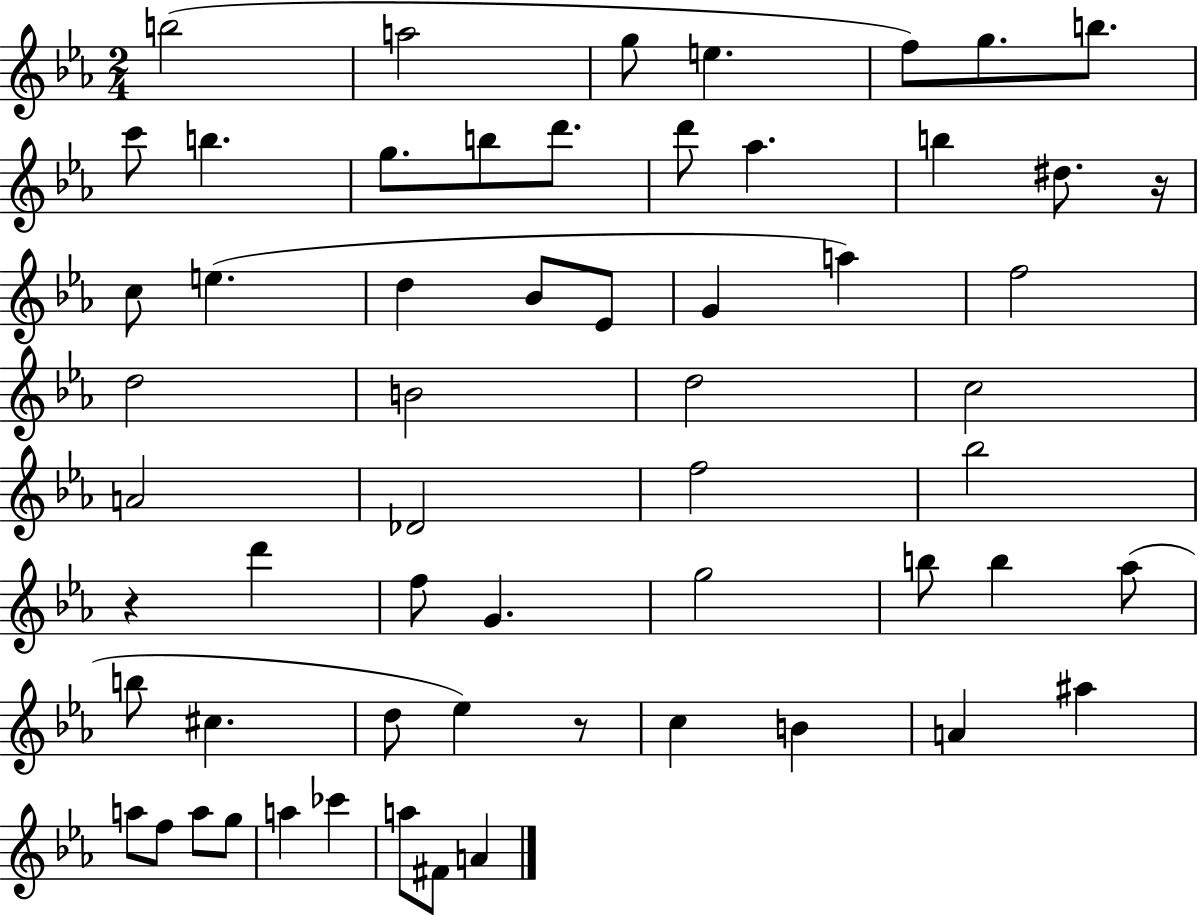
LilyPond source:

{
  \clef treble
  \numericTimeSignature
  \time 2/4
  \key ees \major
  b''2( | a''2 | g''8 e''4. | f''8) g''8. b''8. | \break c'''8 b''4. | g''8. b''8 d'''8. | d'''8 aes''4. | b''4 dis''8. r16 | \break c''8 e''4.( | d''4 bes'8 ees'8 | g'4 a''4) | f''2 | \break d''2 | b'2 | d''2 | c''2 | \break a'2 | des'2 | f''2 | bes''2 | \break r4 d'''4 | f''8 g'4. | g''2 | b''8 b''4 aes''8( | \break b''8 cis''4. | d''8 ees''4) r8 | c''4 b'4 | a'4 ais''4 | \break a''8 f''8 a''8 g''8 | a''4 ces'''4 | a''8 fis'8 a'4 | \bar "|."
}